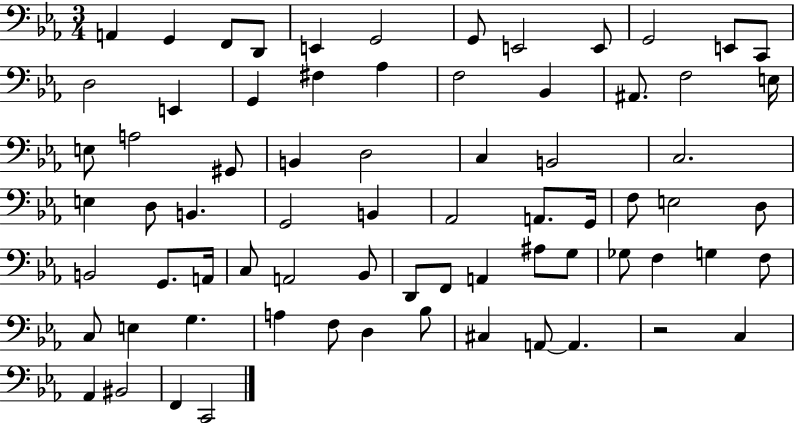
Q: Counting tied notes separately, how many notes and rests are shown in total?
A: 72